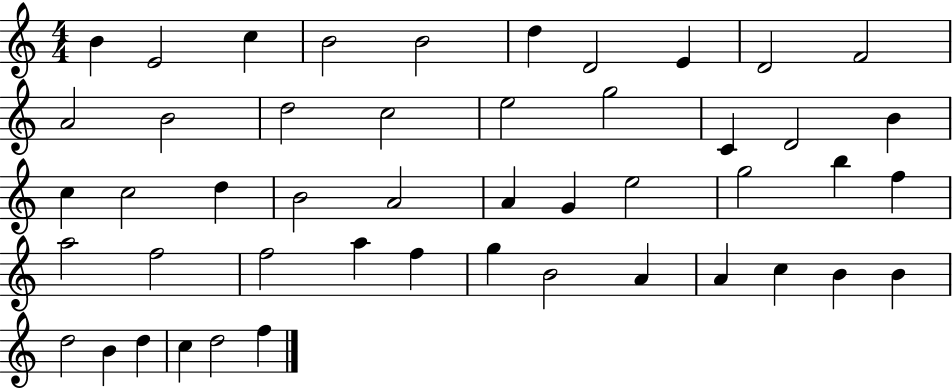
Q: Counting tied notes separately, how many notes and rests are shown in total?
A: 48